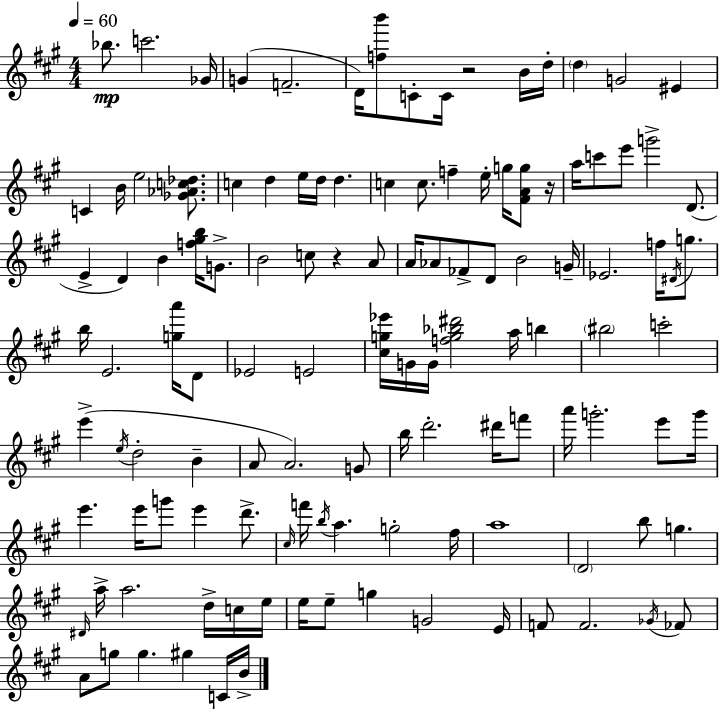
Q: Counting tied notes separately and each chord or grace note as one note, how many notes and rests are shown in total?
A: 120